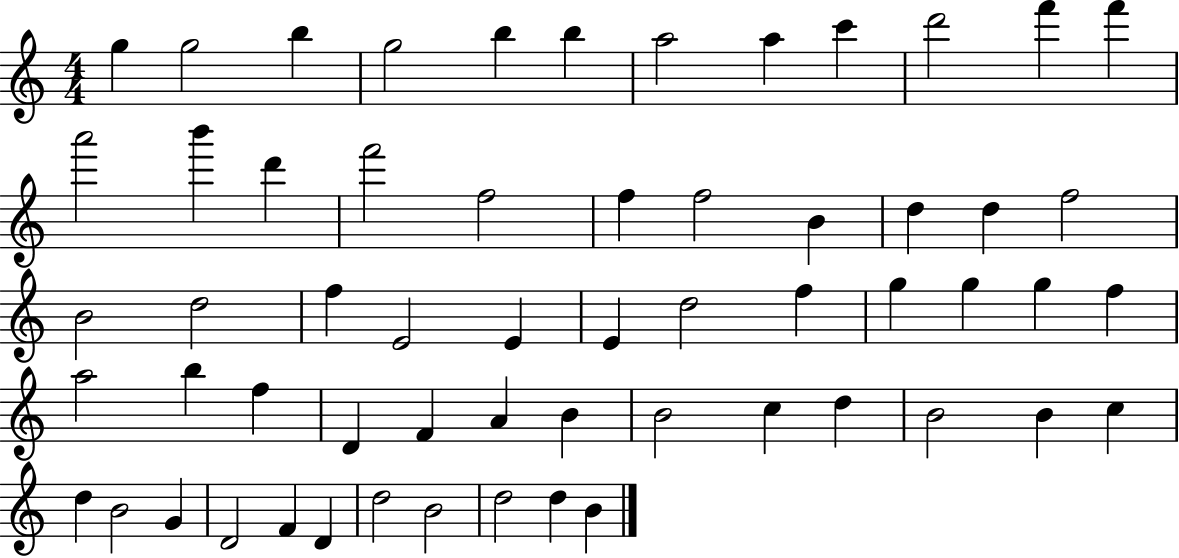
{
  \clef treble
  \numericTimeSignature
  \time 4/4
  \key c \major
  g''4 g''2 b''4 | g''2 b''4 b''4 | a''2 a''4 c'''4 | d'''2 f'''4 f'''4 | \break a'''2 b'''4 d'''4 | f'''2 f''2 | f''4 f''2 b'4 | d''4 d''4 f''2 | \break b'2 d''2 | f''4 e'2 e'4 | e'4 d''2 f''4 | g''4 g''4 g''4 f''4 | \break a''2 b''4 f''4 | d'4 f'4 a'4 b'4 | b'2 c''4 d''4 | b'2 b'4 c''4 | \break d''4 b'2 g'4 | d'2 f'4 d'4 | d''2 b'2 | d''2 d''4 b'4 | \break \bar "|."
}